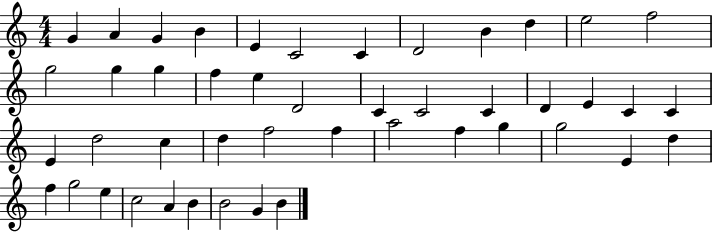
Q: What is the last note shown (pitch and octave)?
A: B4